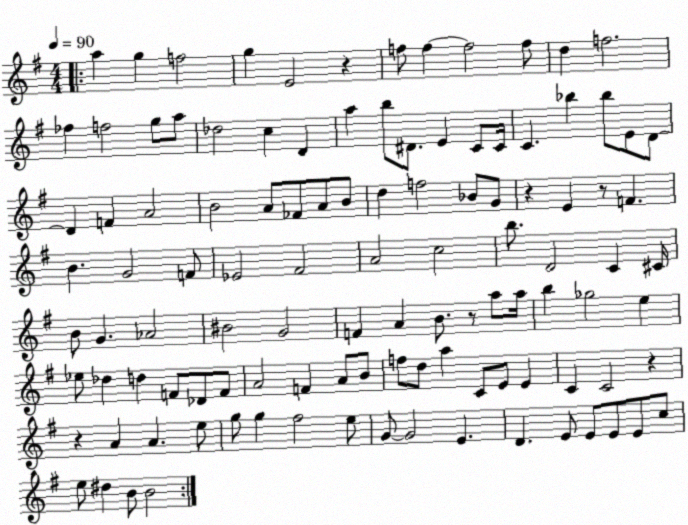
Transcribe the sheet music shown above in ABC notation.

X:1
T:
M:4/4
L:1/8
Q:1/4=90
K:G
|: a2 g2 =f4 | g2 E4 z2 | =f =f2- =f4 =f | d2 =f6 |
_f2 =f4 g a | _d4 c2 =D2 | a2 b ^D3/2 E2 C C/2 | C3 _b2 _b E D- |
D2 =F2 A4 | B4 A _F A B | d2 =f4 _B G | z2 E2 z =F3 |
B3 G4 =F | _E4 F4 | A4 c4 | b3/2 D4 C2 ^C/2 |
B G3 _A4 | ^B4 G4 | =F2 A2 B3/2 z a a/2 | b2 _g4 e2 |
_e _d2 =d2 =F _D =F | A4 =F2 A B | =f d a2 C E E2 | C2 C4 z2 |
z2 A2 A3 e | g g2 f4 e | G- G4 E3 | D3 E E E E c |
e ^d2 B B4 :|